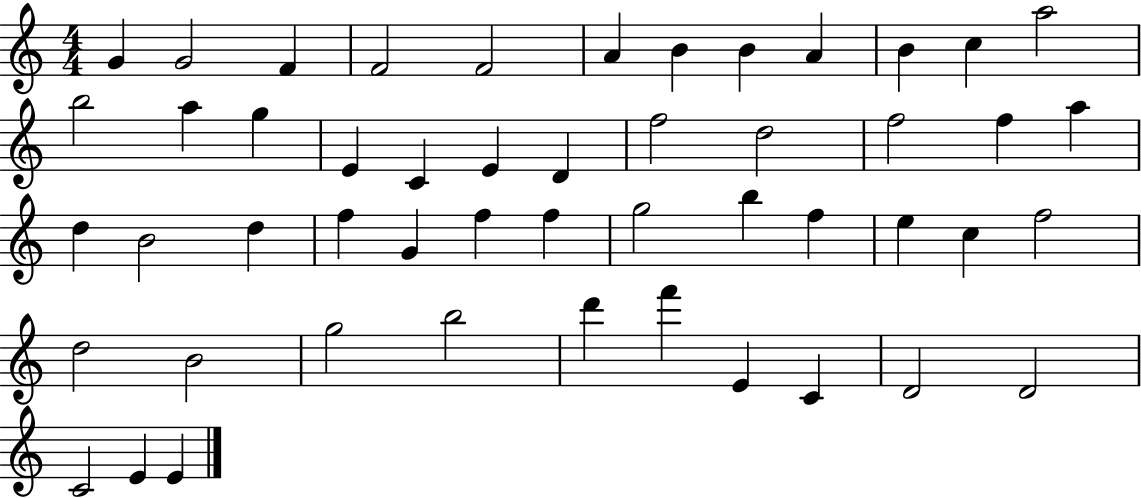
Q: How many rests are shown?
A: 0